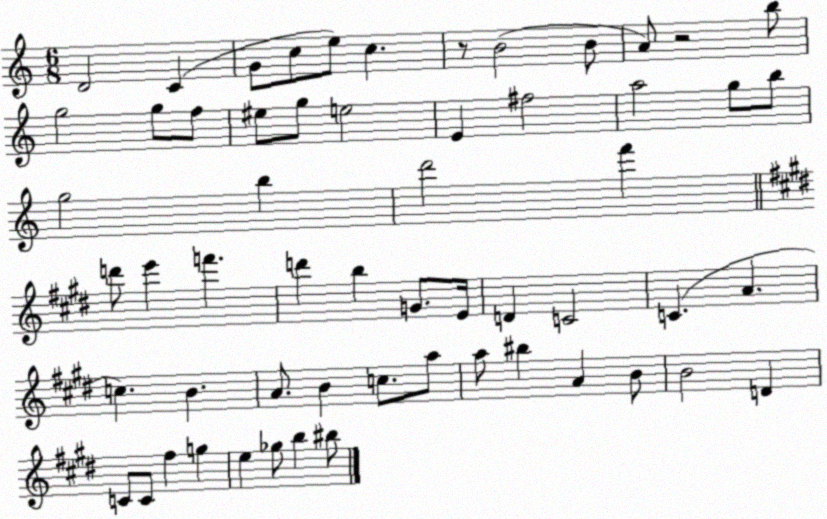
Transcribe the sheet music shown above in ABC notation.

X:1
T:
M:6/8
L:1/8
K:C
D4 (C2 | G c e) c3 | z (B4 B | A) z4 b |
g4 g f | ^e g =e4 | E2 ^f4 | a4 g b |
g4 b2 | d'4 f'2 ||
K:E
=d' e'2 =f'3 | =d'2 b2 =G3/2 E/2 | =D2 =C4 | (=C3 A3 |
=c3) B3 | A3/2 B2 =c3/2 a | a ^b2 A2 =B | B4 =D2 |
=C =C f2 =g2 | e2 _g b2 ^b |]